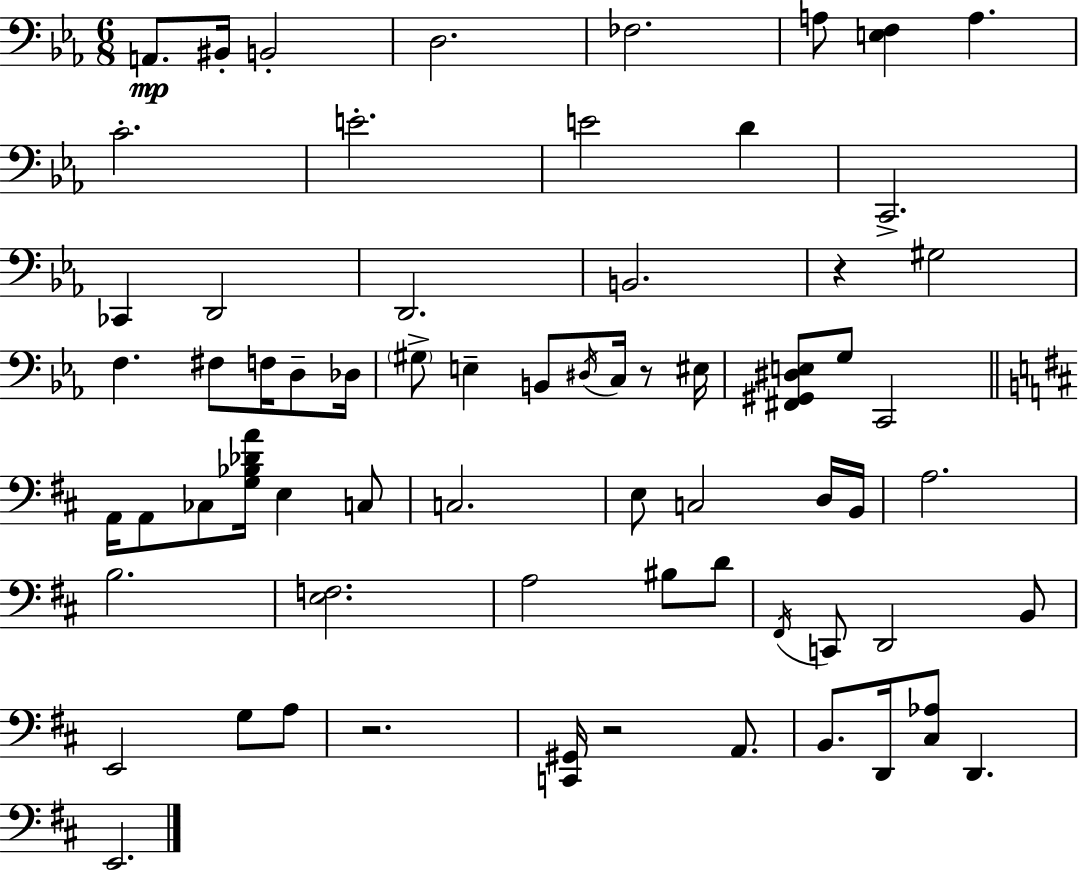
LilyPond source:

{
  \clef bass
  \numericTimeSignature
  \time 6/8
  \key c \minor
  a,8.\mp bis,16-. b,2-. | d2. | fes2. | a8 <e f>4 a4. | \break c'2.-. | e'2.-. | e'2 d'4 | c,2.-> | \break ces,4 d,2 | d,2. | b,2. | r4 gis2 | \break f4. fis8 f16 d8-- des16 | \parenthesize gis8-> e4-- b,8 \acciaccatura { dis16 } c16 r8 eis16 | <fis, gis, dis e>8 g8 c,2 | \bar "||" \break \key d \major a,16 a,8 ces8 <g bes des' a'>16 e4 c8 | c2. | e8 c2 d16 b,16 | a2. | \break b2. | <e f>2. | a2 bis8 d'8 | \acciaccatura { fis,16 } c,8 d,2 b,8 | \break e,2 g8 a8 | r2. | <c, gis,>16 r2 a,8. | b,8. d,16 <cis aes>8 d,4. | \break e,2. | \bar "|."
}